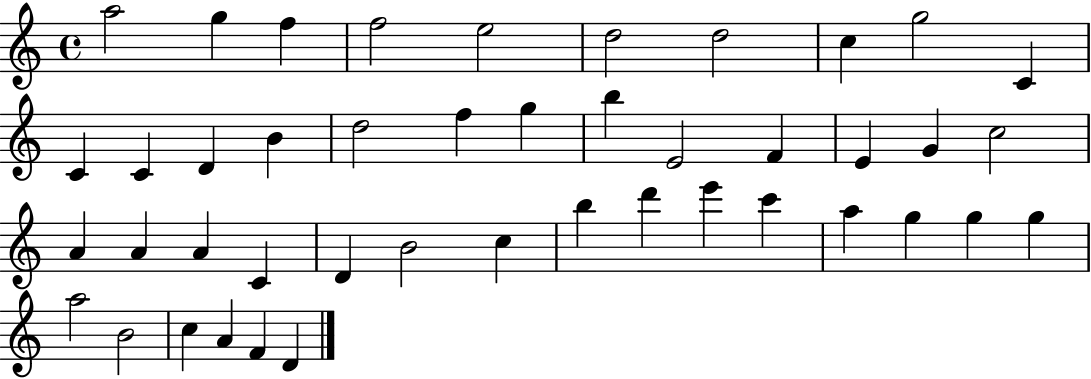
X:1
T:
M:C
L:1/8
K:C
a4 g2 f2 | f4 e4 | d4 d4 | c2 g4 C2 |
C2 C2 D2 B2 | d4 f2 g2 | b2 E4 F2 | E2 G2 c4 |
A2 A2 A2 C2 | D2 B4 c2 | b2 d'2 e'2 c'2 | a2 g2 g2 g2 |
a4 B4 | c2 A2 F2 D2 |]